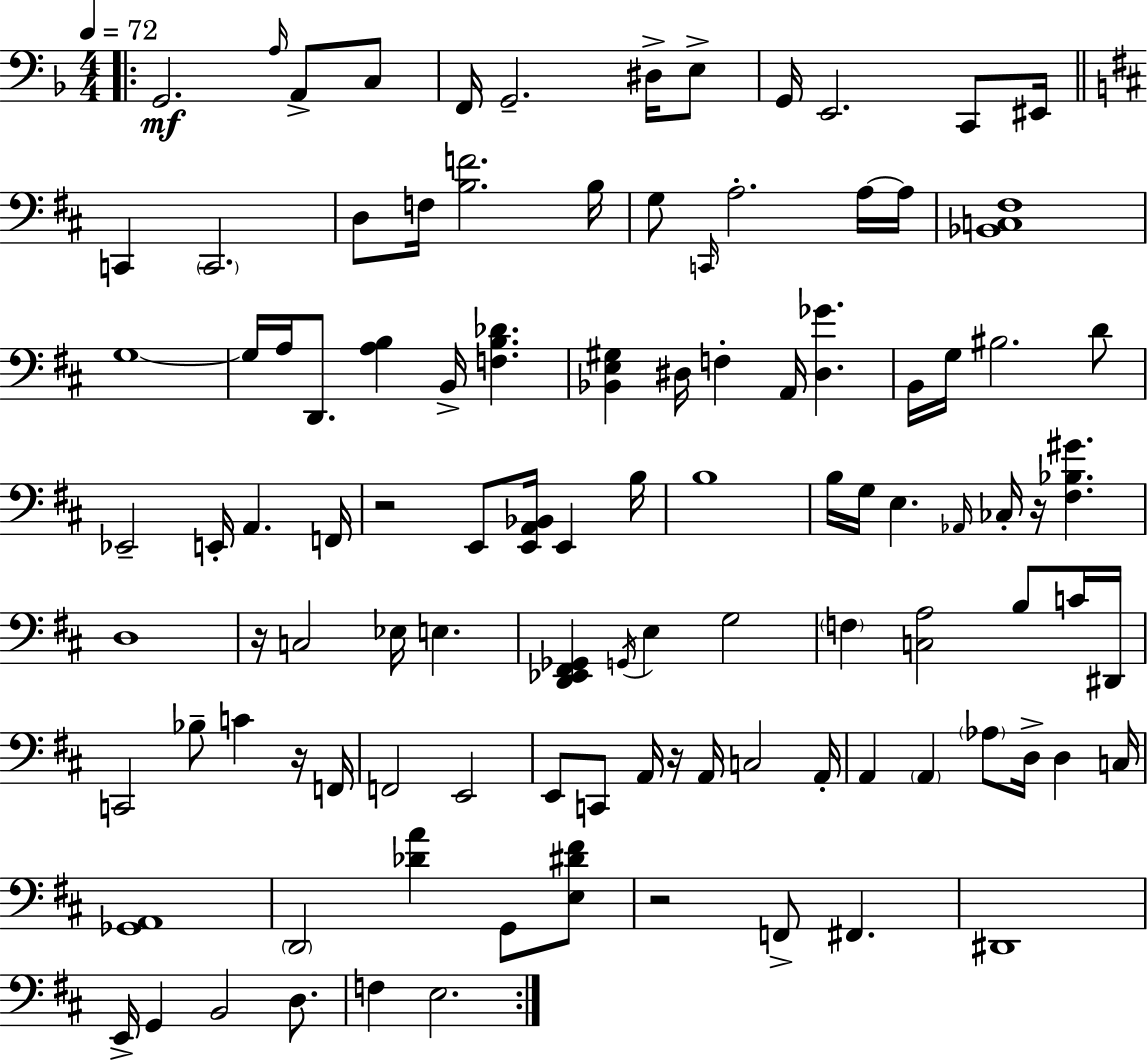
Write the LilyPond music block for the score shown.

{
  \clef bass
  \numericTimeSignature
  \time 4/4
  \key f \major
  \tempo 4 = 72
  \repeat volta 2 { \bar ".|:" g,2.\mf \grace { a16 } a,8-> c8 | f,16 g,2.-- dis16-> e8-> | g,16 e,2. c,8 eis,16 | \bar "||" \break \key d \major c,4 \parenthesize c,2. | d8 f16 <b f'>2. b16 | g8 \grace { c,16 } a2.-. a16~ a16 | <bes, c fis>1 | \break g1~ | g16 a16 d,8. <a b>4 b,16-> <f b des'>4. | <bes, e gis>4 dis16 f4-. a,16 <dis ges'>4. | b,16 g16 bis2. d'8 | \break ees,2-- e,16-. a,4. f,16 | r2 e,8 <e, a, bes,>16 e,4 b16 | b1 | b16 g16 e4. \grace { aes,16 } ces16-. r16 <fis bes gis'>4. | \break d1 | r16 c2 ees16 e4. | <d, ees, fis, ges,>4 \acciaccatura { g,16 } e4 g2 | \parenthesize f4 <c a>2 b8 c'16 dis,16 | \break c,2 bes8-- c'4 r16 f,16 | f,2 e,2 | e,8 c,8 a,16 r16 a,16 c2 a,16-. | a,4 \parenthesize a,4 \parenthesize aes8 d16-> d4 c16 | \break <ges, a,>1 | \parenthesize d,2 <des' a'>4 g,8 <e dis' fis'>8 | r2 f,8-> fis,4. | dis,1 | \break e,16-> g,4 b,2 d8. | f4 e2. | }
}